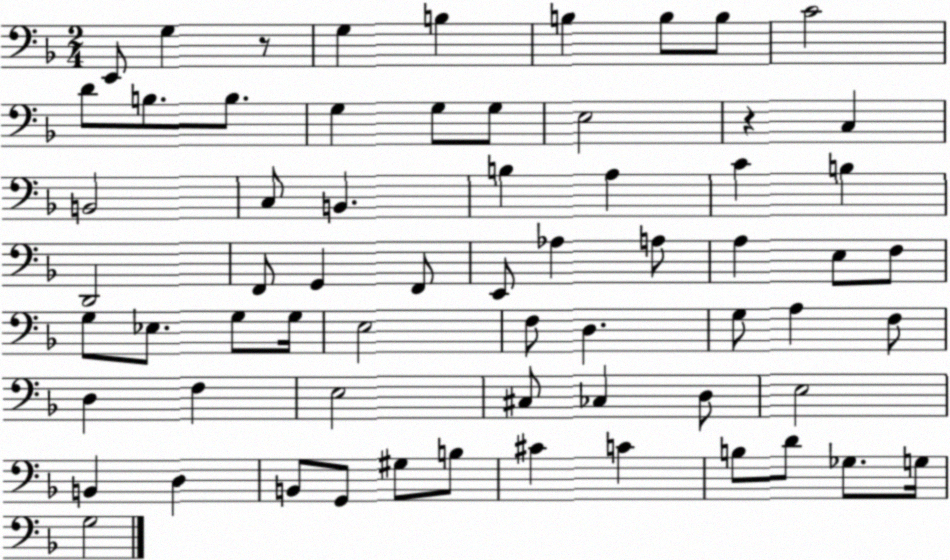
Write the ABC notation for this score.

X:1
T:
M:2/4
L:1/8
K:F clef=bass
E,, G,2 z | G,2 =B,2 | =B,2 =B, =B, | C4 |
D =B,3/2 =B,3/2 | G,2 G, G, | E,4 | z2 C,2 |
=B,,4 | C, =B,,3 | =B,2 A,2 | C2 =B,2 |
D,,4 | F,, G,,2 F,, | E,, _A,2 =A, | A,2 E, F, |
G, _E,3/2 G, G,/2 | E,4 | F, D,3 | G, A,2 F, |
D,2 F,2 | E,4 | ^C, _C,2 D, | E,4 |
=B,,2 D,2 | =B,, G,, ^G, =B, | ^C2 =C2 | =B, D _G,3/2 =G,/2 |
G,4 |]